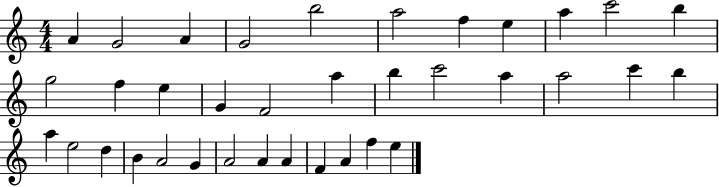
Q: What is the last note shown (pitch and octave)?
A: E5